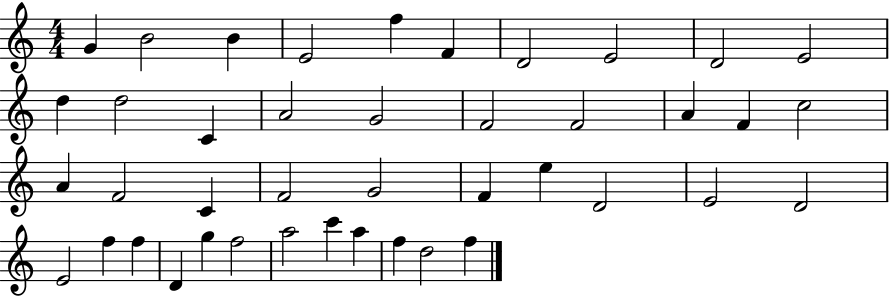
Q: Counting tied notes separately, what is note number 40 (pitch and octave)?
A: F5